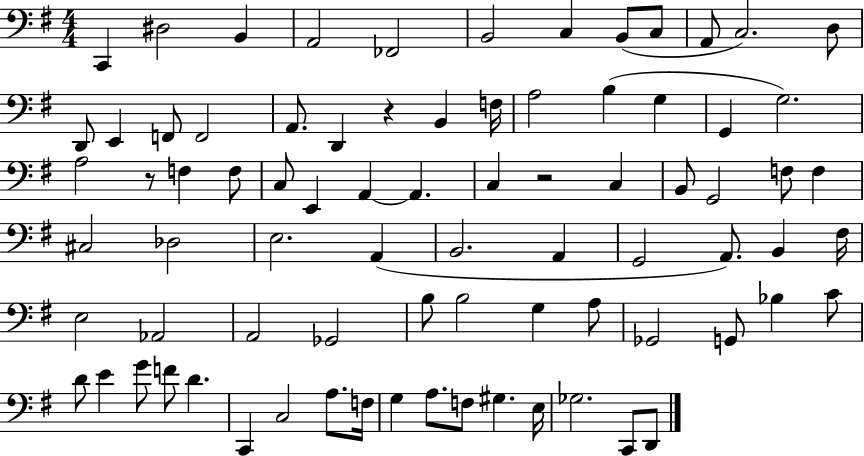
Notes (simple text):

C2/q D#3/h B2/q A2/h Fb2/h B2/h C3/q B2/e C3/e A2/e C3/h. D3/e D2/e E2/q F2/e F2/h A2/e. D2/q R/q B2/q F3/s A3/h B3/q G3/q G2/q G3/h. A3/h R/e F3/q F3/e C3/e E2/q A2/q A2/q. C3/q R/h C3/q B2/e G2/h F3/e F3/q C#3/h Db3/h E3/h. A2/q B2/h. A2/q G2/h A2/e. B2/q F#3/s E3/h Ab2/h A2/h Gb2/h B3/e B3/h G3/q A3/e Gb2/h G2/e Bb3/q C4/e D4/e E4/q G4/e F4/e D4/q. C2/q C3/h A3/e. F3/s G3/q A3/e. F3/e G#3/q. E3/s Gb3/h. C2/e D2/e